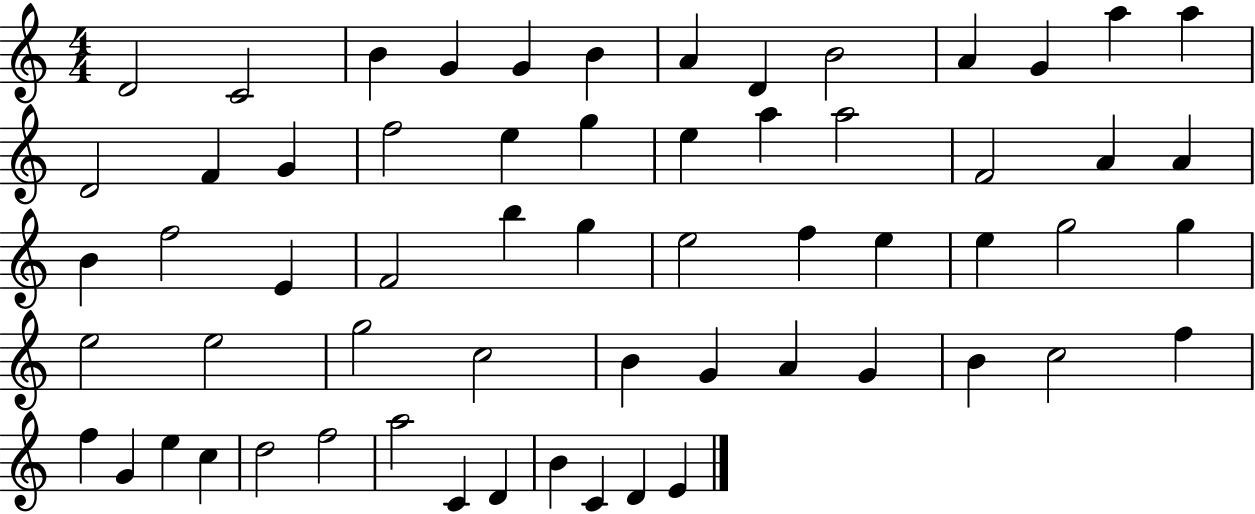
D4/h C4/h B4/q G4/q G4/q B4/q A4/q D4/q B4/h A4/q G4/q A5/q A5/q D4/h F4/q G4/q F5/h E5/q G5/q E5/q A5/q A5/h F4/h A4/q A4/q B4/q F5/h E4/q F4/h B5/q G5/q E5/h F5/q E5/q E5/q G5/h G5/q E5/h E5/h G5/h C5/h B4/q G4/q A4/q G4/q B4/q C5/h F5/q F5/q G4/q E5/q C5/q D5/h F5/h A5/h C4/q D4/q B4/q C4/q D4/q E4/q